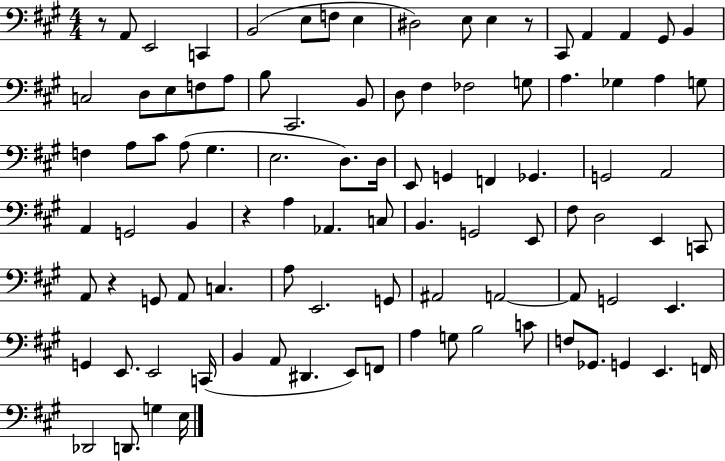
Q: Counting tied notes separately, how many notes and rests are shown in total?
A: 96